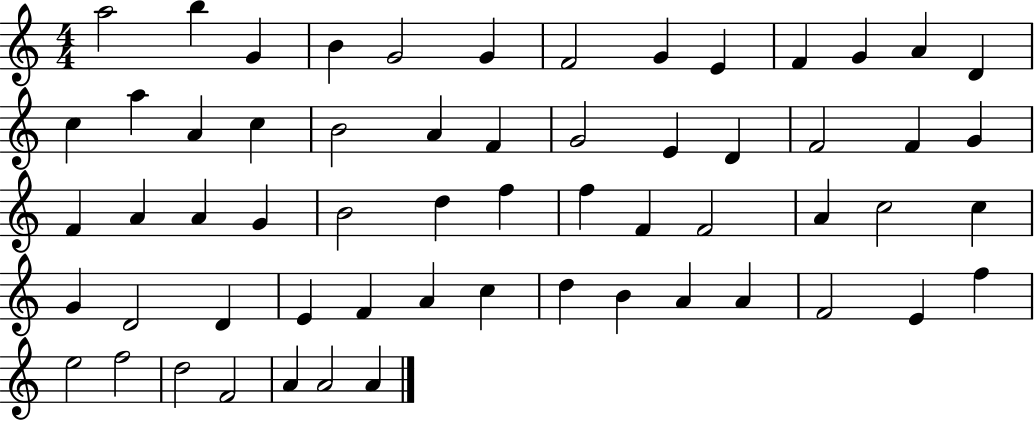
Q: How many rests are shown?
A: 0